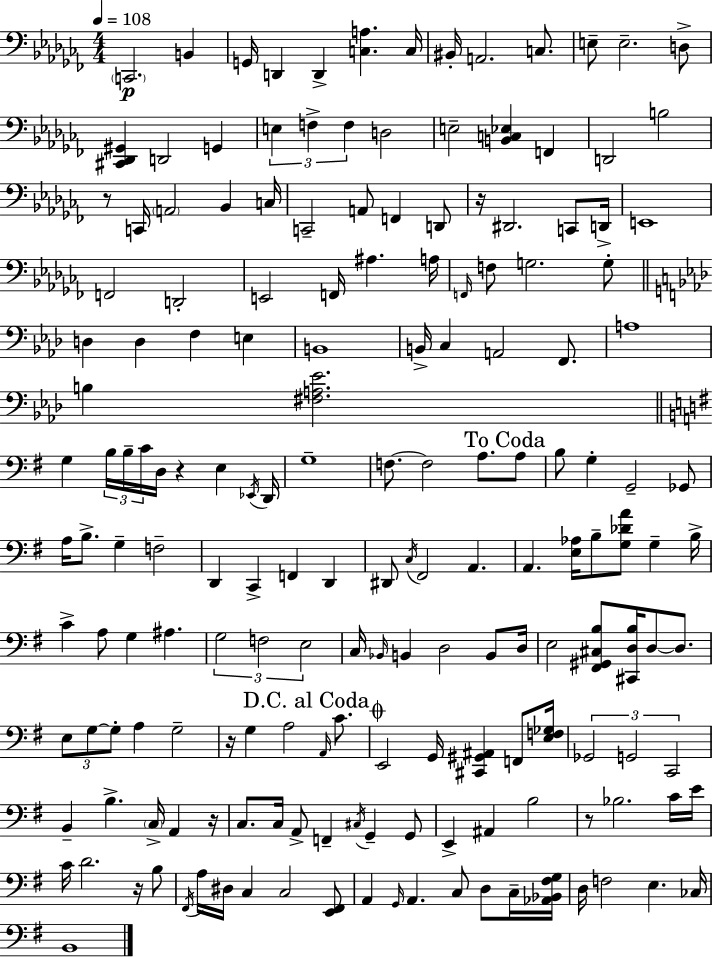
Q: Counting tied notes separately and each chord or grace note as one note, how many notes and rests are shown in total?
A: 174